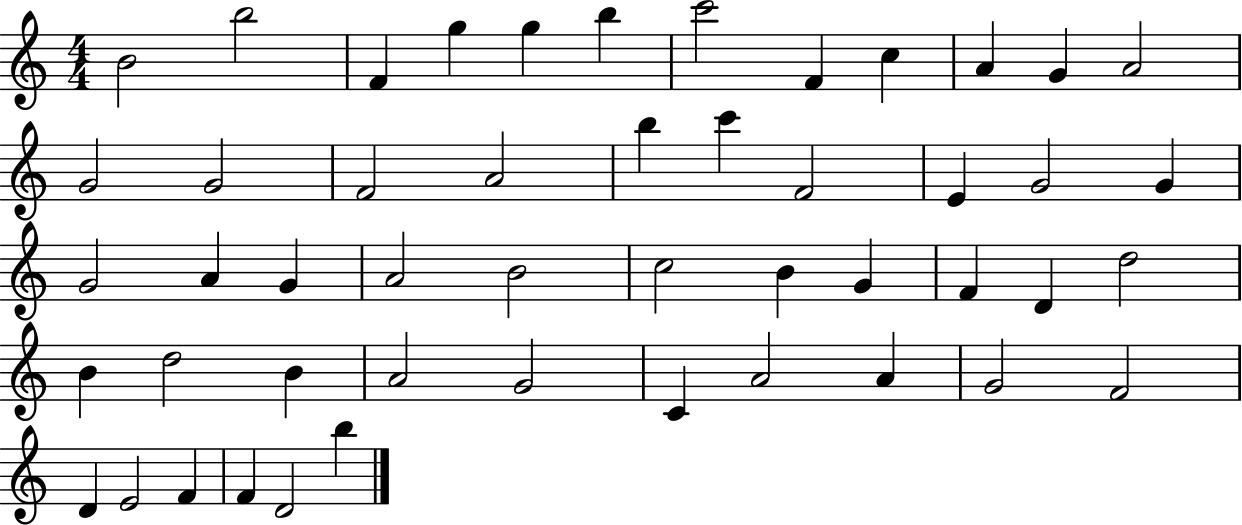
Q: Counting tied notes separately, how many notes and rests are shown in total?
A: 49